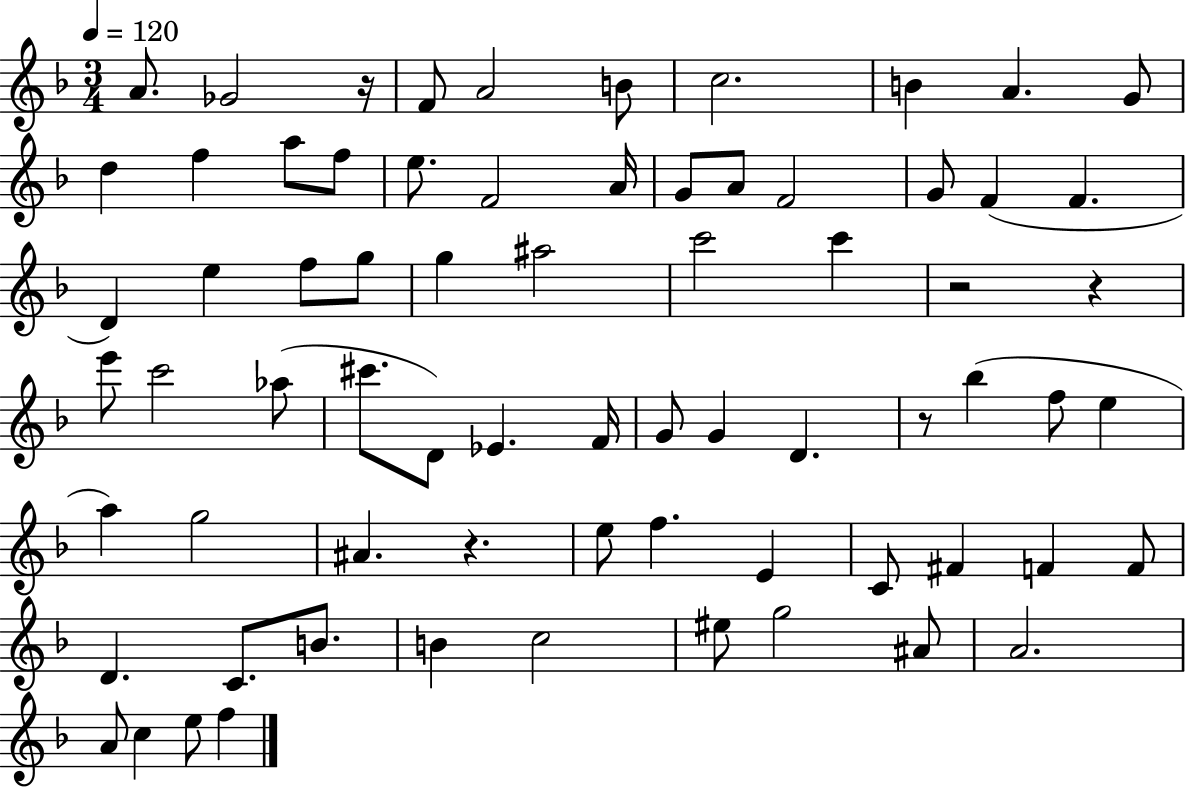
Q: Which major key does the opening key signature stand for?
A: F major